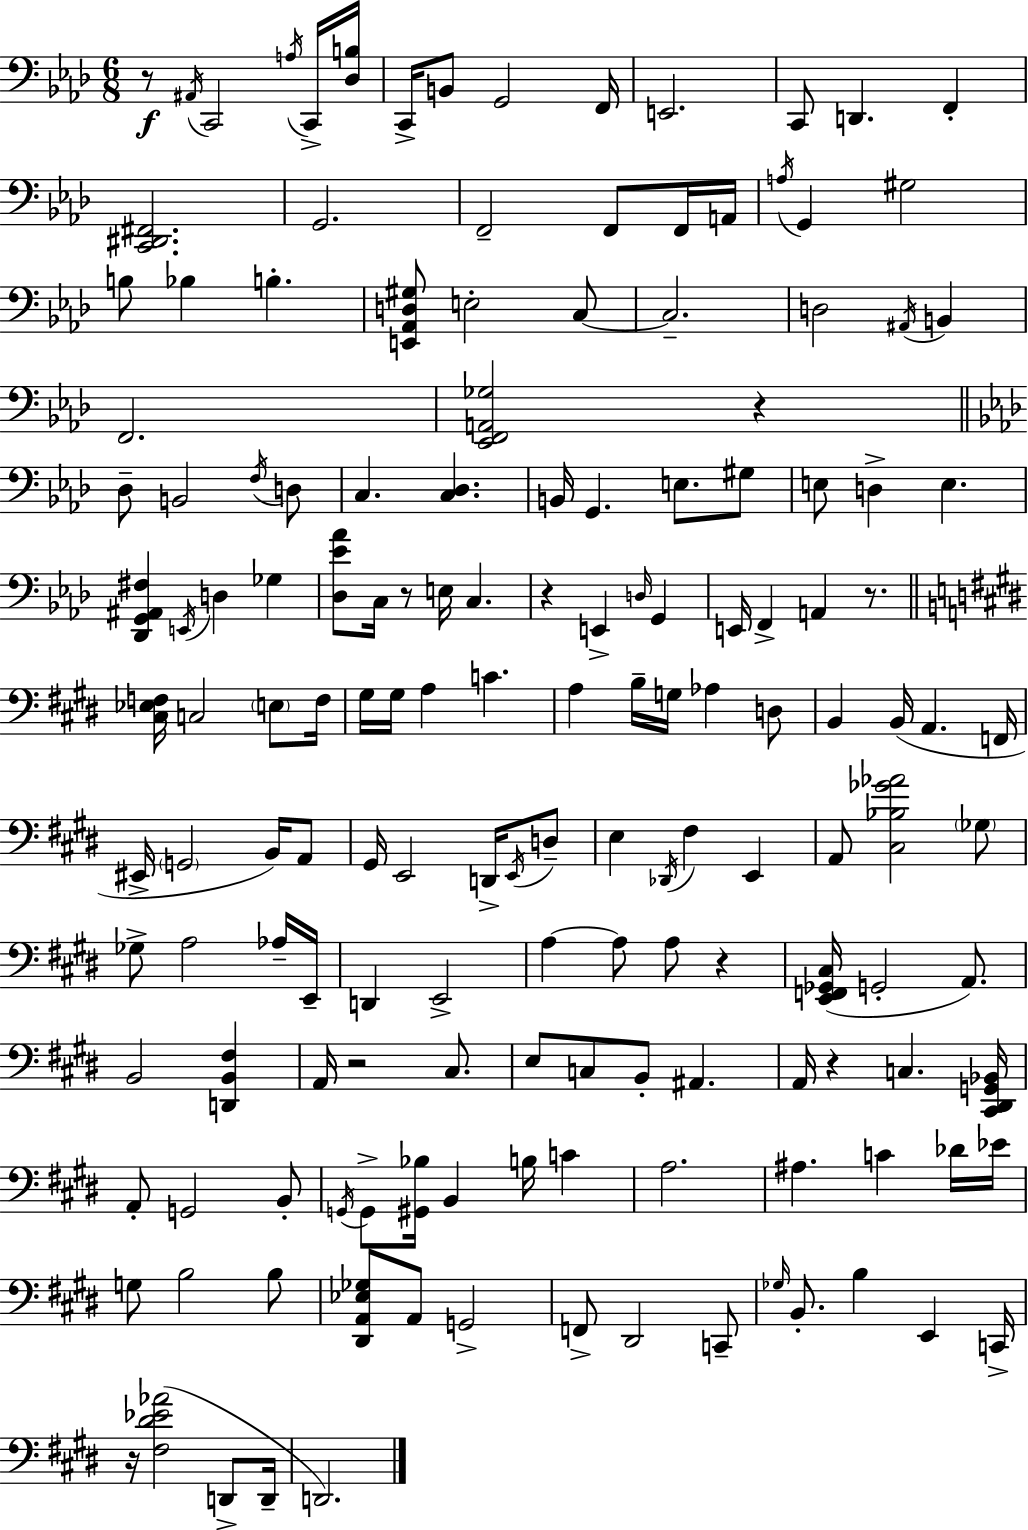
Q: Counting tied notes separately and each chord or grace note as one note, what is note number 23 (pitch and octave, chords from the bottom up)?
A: B3